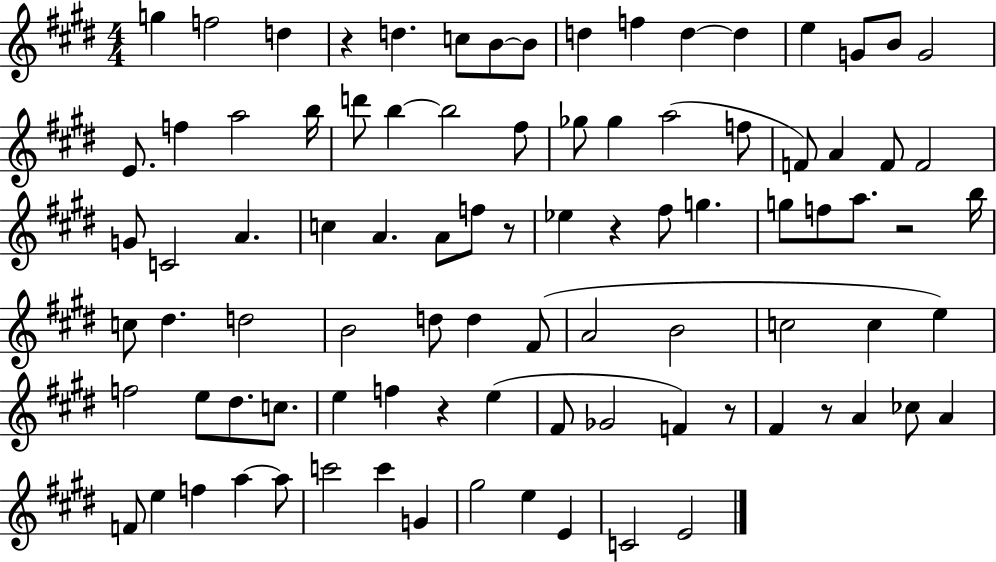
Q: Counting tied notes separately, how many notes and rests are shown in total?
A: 91